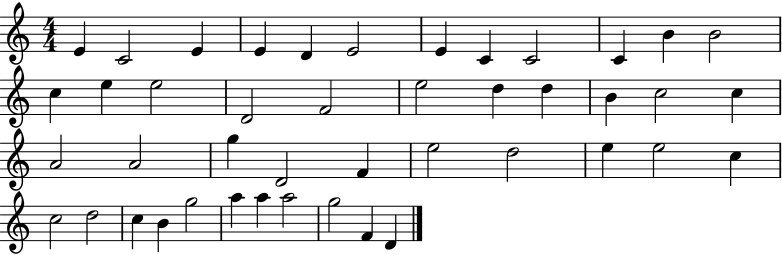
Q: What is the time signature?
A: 4/4